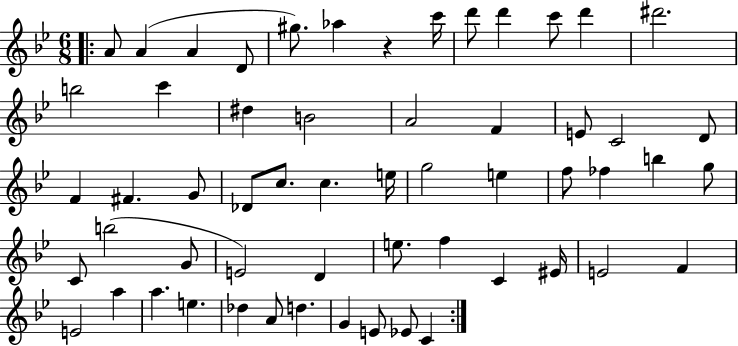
{
  \clef treble
  \numericTimeSignature
  \time 6/8
  \key bes \major
  \repeat volta 2 { \bar ".|:" a'8 a'4( a'4 d'8 | gis''8.) aes''4 r4 c'''16 | d'''8 d'''4 c'''8 d'''4 | dis'''2. | \break b''2 c'''4 | dis''4 b'2 | a'2 f'4 | e'8 c'2 d'8 | \break f'4 fis'4. g'8 | des'8 c''8. c''4. e''16 | g''2 e''4 | f''8 fes''4 b''4 g''8 | \break c'8 b''2( g'8 | e'2) d'4 | e''8. f''4 c'4 eis'16 | e'2 f'4 | \break e'2 a''4 | a''4. e''4. | des''4 a'8 d''4. | g'4 e'8 ees'8 c'4 | \break }
}